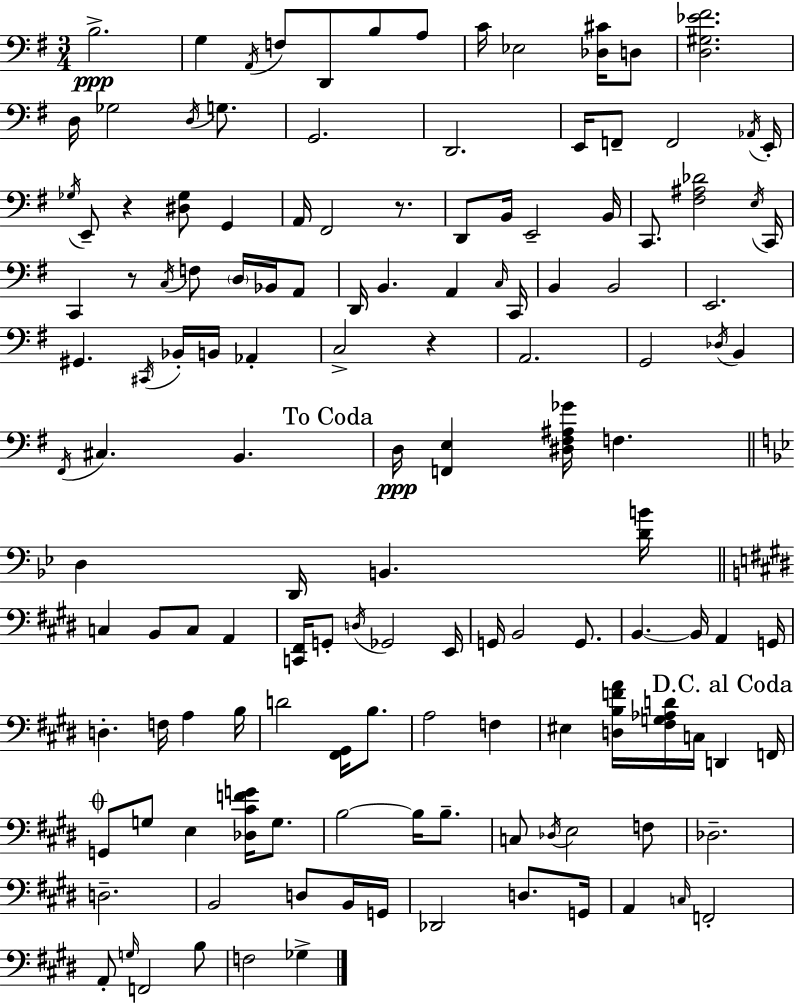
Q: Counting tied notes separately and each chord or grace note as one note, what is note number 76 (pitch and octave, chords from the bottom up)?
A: A2